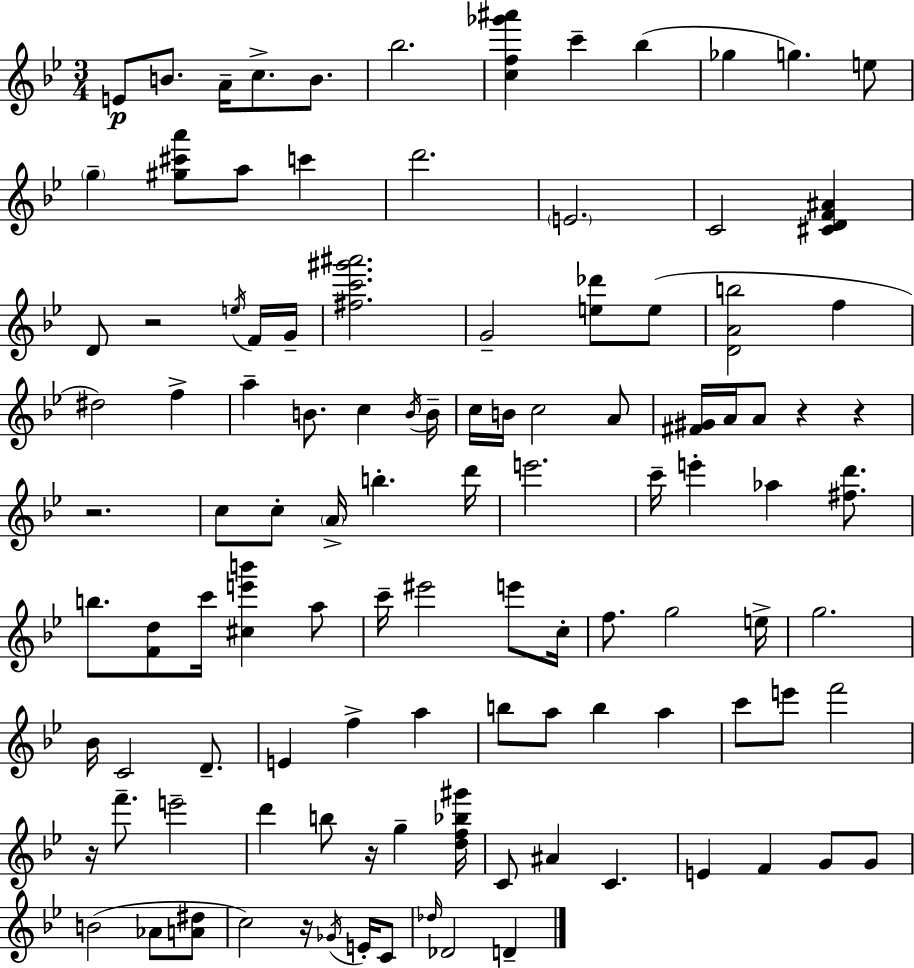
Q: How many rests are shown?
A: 7